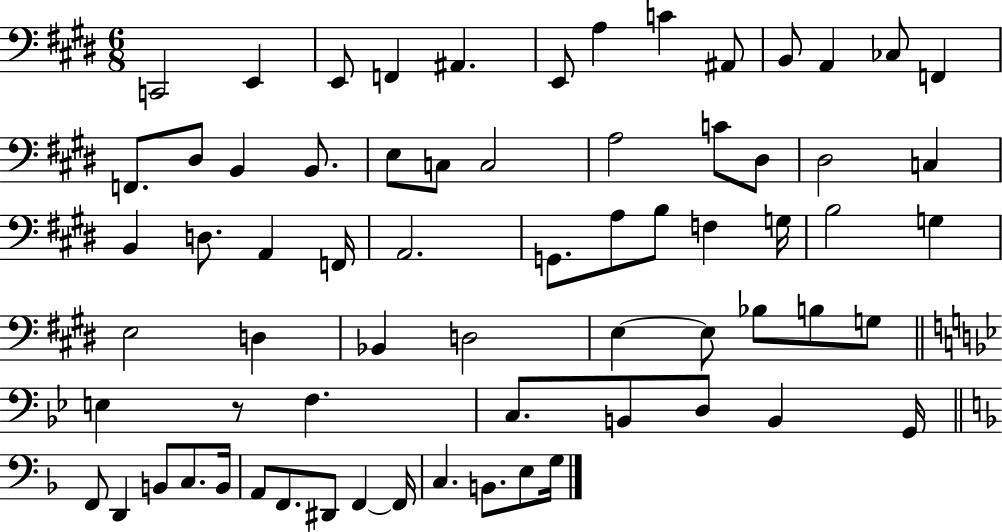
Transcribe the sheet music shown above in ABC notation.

X:1
T:
M:6/8
L:1/8
K:E clef=bass
=C,,4 E,,2 | E,, =F,,2 ^A,,3 | E,, A,2 =C2 ^A,, | B,, A,,2 _C, =F,,2 |
=F,,3/2 D, B,,2 B,,3/2 | E, =C, =C,4 | A,4 =C D, | D,4 =C,2 |
B,,2 =D,3/2 A,,2 =F,,/2 | A,,6 | =G,,3/2 A, B, =F,2 =G,/2 | B,4 =G,2 |
E,4 =D,2 | _B,,2 =D,4 | E,2- E, _B, =B, =G, ||
K:Bb clef=bass
=E,2 z F,3 | C,3/2 =B,, D, =B,,2 G,,/2 ||
K:F clef=bass
F,, D,,2 =B,, C,3/2 =B,,/2 | A,, F,,3/2 ^D,, F,,2- F,,/2 | C,3 =B,,3/2 E, G,/2 |]